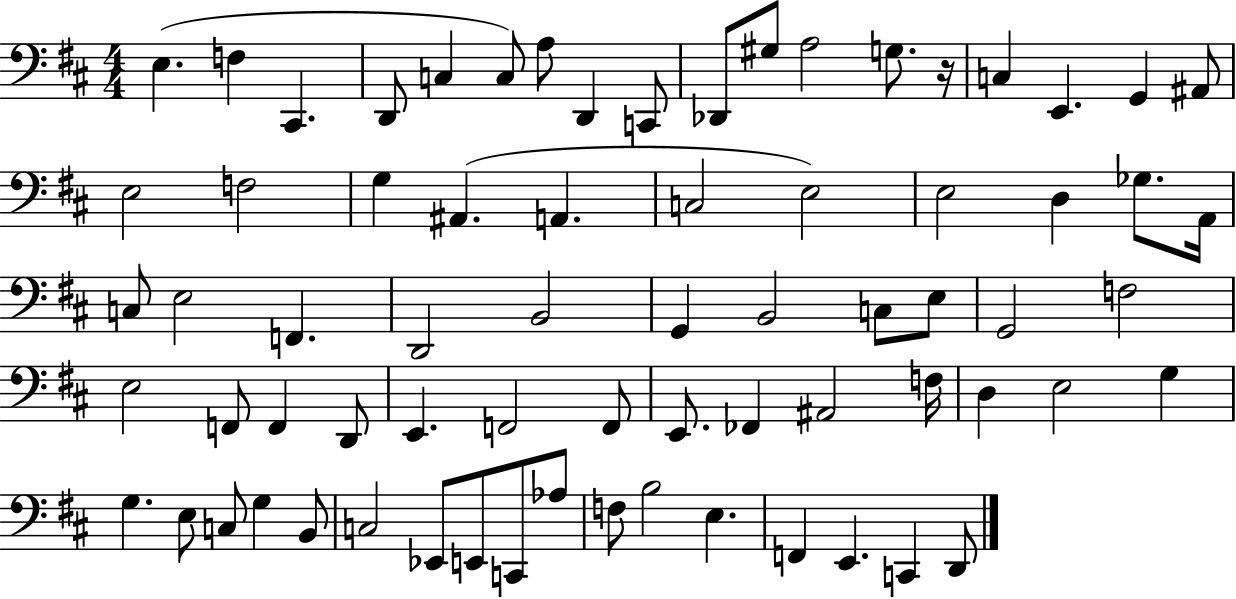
E3/q. F3/q C#2/q. D2/e C3/q C3/e A3/e D2/q C2/e Db2/e G#3/e A3/h G3/e. R/s C3/q E2/q. G2/q A#2/e E3/h F3/h G3/q A#2/q. A2/q. C3/h E3/h E3/h D3/q Gb3/e. A2/s C3/e E3/h F2/q. D2/h B2/h G2/q B2/h C3/e E3/e G2/h F3/h E3/h F2/e F2/q D2/e E2/q. F2/h F2/e E2/e. Fb2/q A#2/h F3/s D3/q E3/h G3/q G3/q. E3/e C3/e G3/q B2/e C3/h Eb2/e E2/e C2/e Ab3/e F3/e B3/h E3/q. F2/q E2/q. C2/q D2/e